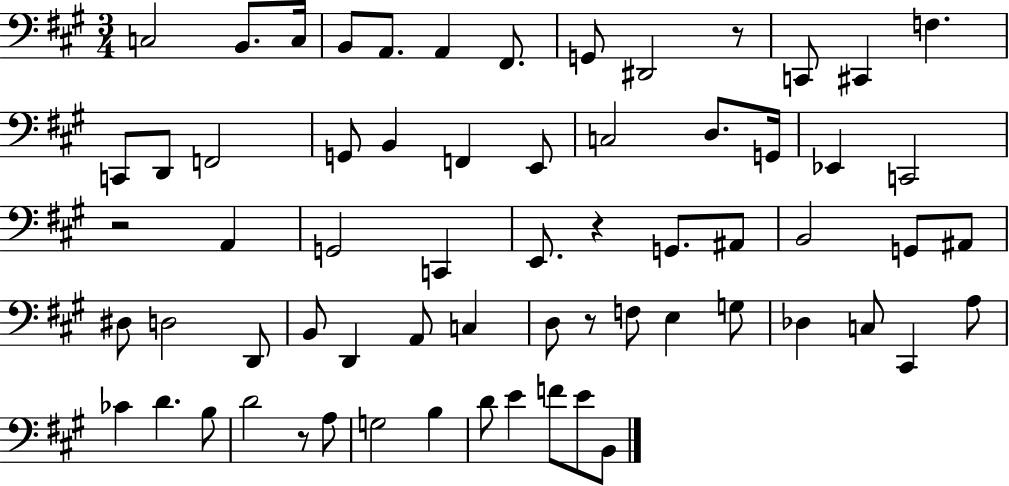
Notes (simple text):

C3/h B2/e. C3/s B2/e A2/e. A2/q F#2/e. G2/e D#2/h R/e C2/e C#2/q F3/q. C2/e D2/e F2/h G2/e B2/q F2/q E2/e C3/h D3/e. G2/s Eb2/q C2/h R/h A2/q G2/h C2/q E2/e. R/q G2/e. A#2/e B2/h G2/e A#2/e D#3/e D3/h D2/e B2/e D2/q A2/e C3/q D3/e R/e F3/e E3/q G3/e Db3/q C3/e C#2/q A3/e Cb4/q D4/q. B3/e D4/h R/e A3/e G3/h B3/q D4/e E4/q F4/e E4/e B2/e